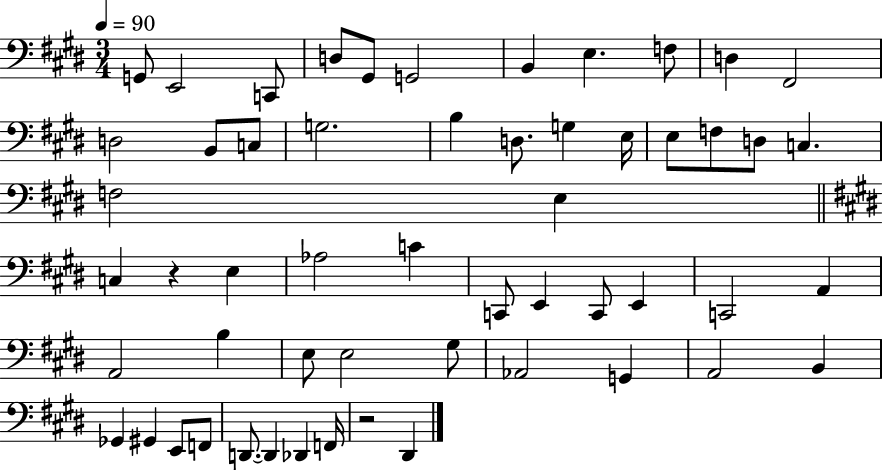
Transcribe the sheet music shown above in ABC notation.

X:1
T:
M:3/4
L:1/8
Q:1/4=90
K:E clef=bass
=G,, E,,4 =C,, | =D, G,, =G,,4 | B,,2 E,3 =F, | =D,2 F,,4 |
=D,4 B,, =C, | =G,6 | B,2 =D,3/2 =G,2 E,/2 | E, =F, =D, =C,3 |
=F,4 E,2 ||
K:E clef=bass
=C,2 z2 E,2 | _A,4 =C2 | =C,, E,,2 =C,, E,,2 | =C,,4 A,,2 |
A,,4 B,2 | E, E,4 G, | _A,,4 =G,,2 | A,,4 B,,2 |
_G,,2 ^G,,2 E,, =F,, | =D,,3/2- =D,,2 _D,,2 =F,,/2 | z4 D,,2 |]